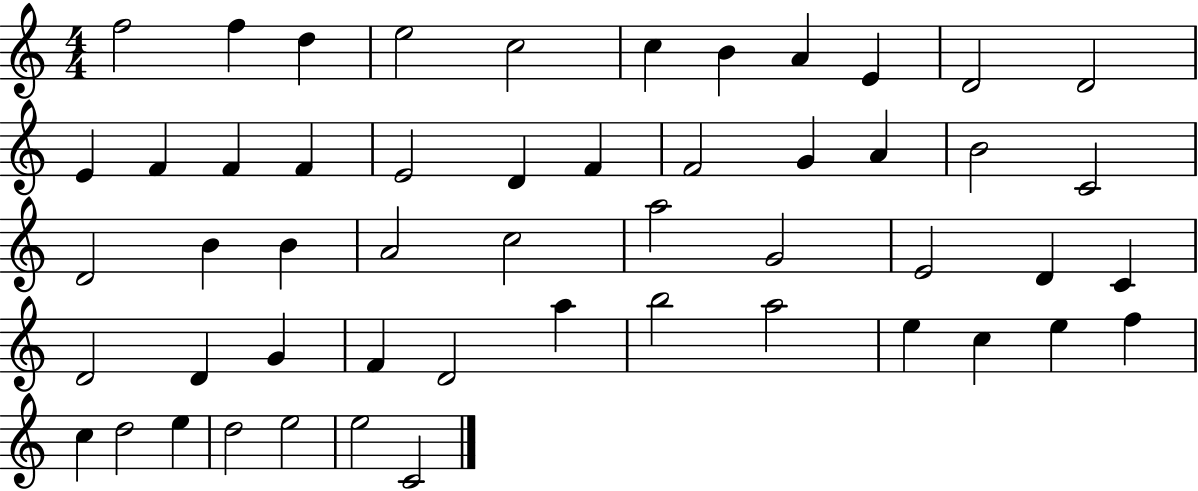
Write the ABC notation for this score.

X:1
T:
M:4/4
L:1/8
K:C
f4 f2 d2 | e4 c4 | c2 B2 A2 E2 | D4 D4 |
E2 F2 F2 F2 | E4 D2 F2 | F4 G2 A2 | B4 C4 |
D4 B2 B2 | A4 c4 | a4 G4 | E4 D2 C2 |
D4 D2 G2 | F2 D4 a2 | b4 a4 | e2 c2 e2 f2 |
c2 d4 e2 | d4 e4 | e4 C4 |]